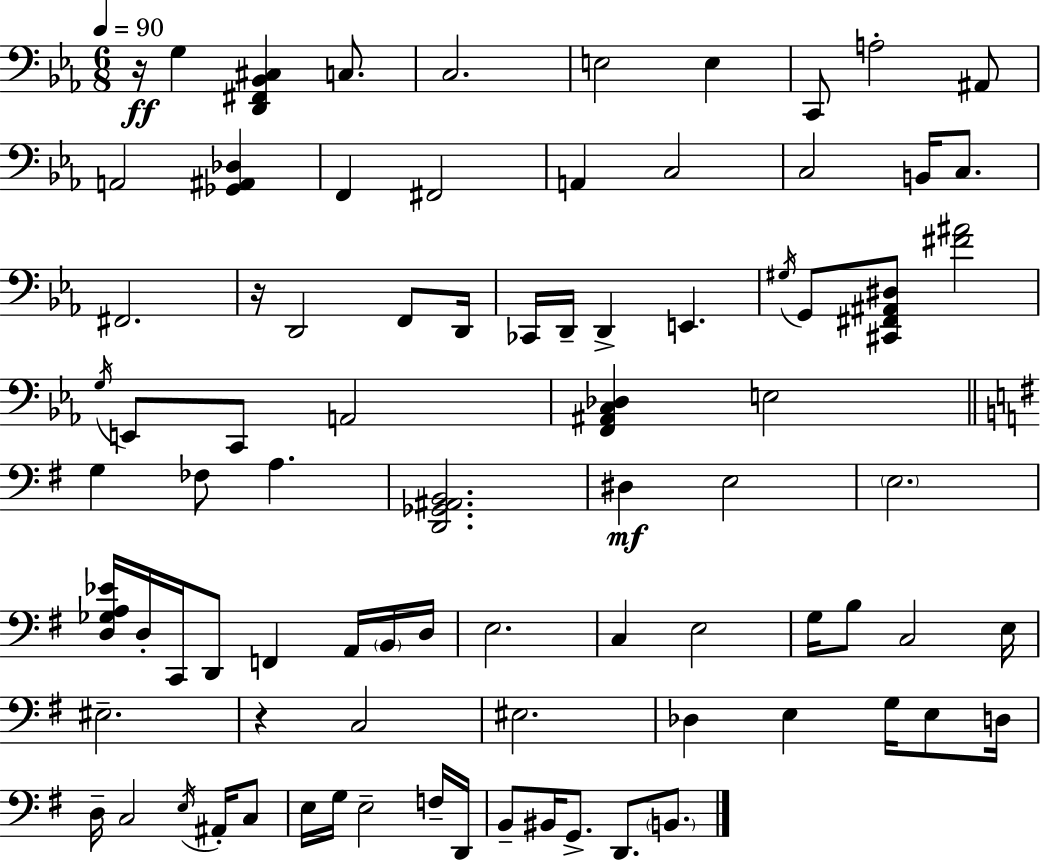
{
  \clef bass
  \numericTimeSignature
  \time 6/8
  \key c \minor
  \tempo 4 = 90
  r16\ff g4 <d, fis, bes, cis>4 c8. | c2. | e2 e4 | c,8 a2-. ais,8 | \break a,2 <ges, ais, des>4 | f,4 fis,2 | a,4 c2 | c2 b,16 c8. | \break fis,2. | r16 d,2 f,8 d,16 | ces,16 d,16-- d,4-> e,4. | \acciaccatura { gis16 } g,8 <cis, fis, ais, dis>8 <fis' ais'>2 | \break \acciaccatura { g16 } e,8 c,8 a,2 | <f, ais, c des>4 e2 | \bar "||" \break \key g \major g4 fes8 a4. | <d, ges, ais, b,>2. | dis4\mf e2 | \parenthesize e2. | \break <d ges a ees'>16 d16-. c,16 d,8 f,4 a,16 \parenthesize b,16 d16 | e2. | c4 e2 | g16 b8 c2 e16 | \break eis2.-- | r4 c2 | eis2. | des4 e4 g16 e8 d16 | \break d16-- c2 \acciaccatura { e16 } ais,16-. c8 | e16 g16 e2-- f16-- d,16 | b,8-- bis,16 g,8.-> d,8. \parenthesize b,8. | \bar "|."
}